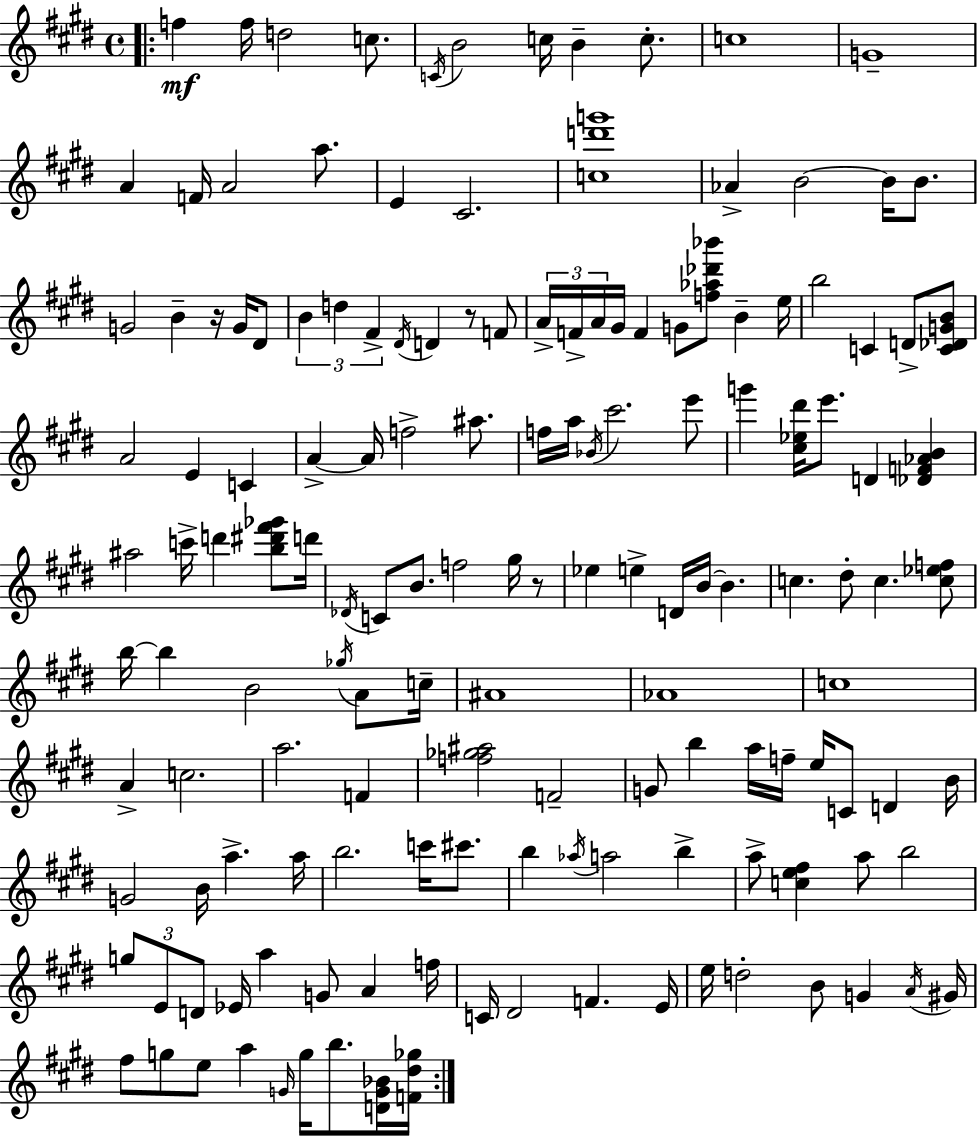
{
  \clef treble
  \time 4/4
  \defaultTimeSignature
  \key e \major
  \repeat volta 2 { \bar ".|:" f''4\mf f''16 d''2 c''8. | \acciaccatura { c'16 } b'2 c''16 b'4-- c''8.-. | c''1 | g'1-- | \break a'4 f'16 a'2 a''8. | e'4 cis'2. | <c'' d''' g'''>1 | aes'4-> b'2~ b'16 b'8. | \break g'2 b'4-- r16 g'16 dis'8 | \tuplet 3/2 { b'4 d''4 fis'4-> } \acciaccatura { dis'16 } d'4 r8 f'8 | \tuplet 3/2 { a'16-> f'16-> a'16 } gis'16 f'4 g'8 <f'' aes'' des''' bes'''>8 b'4-- e''16 | b''2 c'4 d'8-> <c' des' g' b'>8 | \break a'2 e'4 c'4 | a'4->~ a'16 f''2-> ais''8. | f''16 a''16 \acciaccatura { bes'16 } cis'''2. e'''8 | g'''4 <cis'' ees'' dis'''>16 e'''8. d'4 <des' f' aes' b'>4 | \break ais''2 c'''16-> d'''4 <b'' dis''' fis''' ges'''>8 d'''16 | \acciaccatura { des'16 } c'8 b'8. f''2 gis''16 r8 | ees''4 e''4-> d'16 b'16~ b'4. | c''4. dis''8-. c''4. <c'' ees'' f''>8 | \break b''16~ b''4 b'2 \acciaccatura { ges''16 } a'8 c''16-- | ais'1 | aes'1 | c''1 | \break a'4-> c''2. | a''2. f'4 | <f'' ges'' ais''>2 f'2-- | g'8 b''4 a''16 f''16-- e''16 c'8 d'4 b'16 | \break g'2 b'16 a''4.-> a''16 | b''2. c'''16 cis'''8. | b''4 \acciaccatura { aes''16 } a''2 b''4-> | a''8-> <c'' e'' fis''>4 a''8 b''2 | \break \tuplet 3/2 { g''8 e'8 d'8 } ees'16 a''4 g'8 a'4 f''16 | c'16 dis'2 f'4. e'16 | e''16 d''2-. b'8 g'4 \acciaccatura { a'16 } gis'16 | fis''8 g''8 e''8 a''4 \grace { g'16 } g''16 b''8. <d' g' bes'>16 <f' dis'' ges''>16 | \break }
}